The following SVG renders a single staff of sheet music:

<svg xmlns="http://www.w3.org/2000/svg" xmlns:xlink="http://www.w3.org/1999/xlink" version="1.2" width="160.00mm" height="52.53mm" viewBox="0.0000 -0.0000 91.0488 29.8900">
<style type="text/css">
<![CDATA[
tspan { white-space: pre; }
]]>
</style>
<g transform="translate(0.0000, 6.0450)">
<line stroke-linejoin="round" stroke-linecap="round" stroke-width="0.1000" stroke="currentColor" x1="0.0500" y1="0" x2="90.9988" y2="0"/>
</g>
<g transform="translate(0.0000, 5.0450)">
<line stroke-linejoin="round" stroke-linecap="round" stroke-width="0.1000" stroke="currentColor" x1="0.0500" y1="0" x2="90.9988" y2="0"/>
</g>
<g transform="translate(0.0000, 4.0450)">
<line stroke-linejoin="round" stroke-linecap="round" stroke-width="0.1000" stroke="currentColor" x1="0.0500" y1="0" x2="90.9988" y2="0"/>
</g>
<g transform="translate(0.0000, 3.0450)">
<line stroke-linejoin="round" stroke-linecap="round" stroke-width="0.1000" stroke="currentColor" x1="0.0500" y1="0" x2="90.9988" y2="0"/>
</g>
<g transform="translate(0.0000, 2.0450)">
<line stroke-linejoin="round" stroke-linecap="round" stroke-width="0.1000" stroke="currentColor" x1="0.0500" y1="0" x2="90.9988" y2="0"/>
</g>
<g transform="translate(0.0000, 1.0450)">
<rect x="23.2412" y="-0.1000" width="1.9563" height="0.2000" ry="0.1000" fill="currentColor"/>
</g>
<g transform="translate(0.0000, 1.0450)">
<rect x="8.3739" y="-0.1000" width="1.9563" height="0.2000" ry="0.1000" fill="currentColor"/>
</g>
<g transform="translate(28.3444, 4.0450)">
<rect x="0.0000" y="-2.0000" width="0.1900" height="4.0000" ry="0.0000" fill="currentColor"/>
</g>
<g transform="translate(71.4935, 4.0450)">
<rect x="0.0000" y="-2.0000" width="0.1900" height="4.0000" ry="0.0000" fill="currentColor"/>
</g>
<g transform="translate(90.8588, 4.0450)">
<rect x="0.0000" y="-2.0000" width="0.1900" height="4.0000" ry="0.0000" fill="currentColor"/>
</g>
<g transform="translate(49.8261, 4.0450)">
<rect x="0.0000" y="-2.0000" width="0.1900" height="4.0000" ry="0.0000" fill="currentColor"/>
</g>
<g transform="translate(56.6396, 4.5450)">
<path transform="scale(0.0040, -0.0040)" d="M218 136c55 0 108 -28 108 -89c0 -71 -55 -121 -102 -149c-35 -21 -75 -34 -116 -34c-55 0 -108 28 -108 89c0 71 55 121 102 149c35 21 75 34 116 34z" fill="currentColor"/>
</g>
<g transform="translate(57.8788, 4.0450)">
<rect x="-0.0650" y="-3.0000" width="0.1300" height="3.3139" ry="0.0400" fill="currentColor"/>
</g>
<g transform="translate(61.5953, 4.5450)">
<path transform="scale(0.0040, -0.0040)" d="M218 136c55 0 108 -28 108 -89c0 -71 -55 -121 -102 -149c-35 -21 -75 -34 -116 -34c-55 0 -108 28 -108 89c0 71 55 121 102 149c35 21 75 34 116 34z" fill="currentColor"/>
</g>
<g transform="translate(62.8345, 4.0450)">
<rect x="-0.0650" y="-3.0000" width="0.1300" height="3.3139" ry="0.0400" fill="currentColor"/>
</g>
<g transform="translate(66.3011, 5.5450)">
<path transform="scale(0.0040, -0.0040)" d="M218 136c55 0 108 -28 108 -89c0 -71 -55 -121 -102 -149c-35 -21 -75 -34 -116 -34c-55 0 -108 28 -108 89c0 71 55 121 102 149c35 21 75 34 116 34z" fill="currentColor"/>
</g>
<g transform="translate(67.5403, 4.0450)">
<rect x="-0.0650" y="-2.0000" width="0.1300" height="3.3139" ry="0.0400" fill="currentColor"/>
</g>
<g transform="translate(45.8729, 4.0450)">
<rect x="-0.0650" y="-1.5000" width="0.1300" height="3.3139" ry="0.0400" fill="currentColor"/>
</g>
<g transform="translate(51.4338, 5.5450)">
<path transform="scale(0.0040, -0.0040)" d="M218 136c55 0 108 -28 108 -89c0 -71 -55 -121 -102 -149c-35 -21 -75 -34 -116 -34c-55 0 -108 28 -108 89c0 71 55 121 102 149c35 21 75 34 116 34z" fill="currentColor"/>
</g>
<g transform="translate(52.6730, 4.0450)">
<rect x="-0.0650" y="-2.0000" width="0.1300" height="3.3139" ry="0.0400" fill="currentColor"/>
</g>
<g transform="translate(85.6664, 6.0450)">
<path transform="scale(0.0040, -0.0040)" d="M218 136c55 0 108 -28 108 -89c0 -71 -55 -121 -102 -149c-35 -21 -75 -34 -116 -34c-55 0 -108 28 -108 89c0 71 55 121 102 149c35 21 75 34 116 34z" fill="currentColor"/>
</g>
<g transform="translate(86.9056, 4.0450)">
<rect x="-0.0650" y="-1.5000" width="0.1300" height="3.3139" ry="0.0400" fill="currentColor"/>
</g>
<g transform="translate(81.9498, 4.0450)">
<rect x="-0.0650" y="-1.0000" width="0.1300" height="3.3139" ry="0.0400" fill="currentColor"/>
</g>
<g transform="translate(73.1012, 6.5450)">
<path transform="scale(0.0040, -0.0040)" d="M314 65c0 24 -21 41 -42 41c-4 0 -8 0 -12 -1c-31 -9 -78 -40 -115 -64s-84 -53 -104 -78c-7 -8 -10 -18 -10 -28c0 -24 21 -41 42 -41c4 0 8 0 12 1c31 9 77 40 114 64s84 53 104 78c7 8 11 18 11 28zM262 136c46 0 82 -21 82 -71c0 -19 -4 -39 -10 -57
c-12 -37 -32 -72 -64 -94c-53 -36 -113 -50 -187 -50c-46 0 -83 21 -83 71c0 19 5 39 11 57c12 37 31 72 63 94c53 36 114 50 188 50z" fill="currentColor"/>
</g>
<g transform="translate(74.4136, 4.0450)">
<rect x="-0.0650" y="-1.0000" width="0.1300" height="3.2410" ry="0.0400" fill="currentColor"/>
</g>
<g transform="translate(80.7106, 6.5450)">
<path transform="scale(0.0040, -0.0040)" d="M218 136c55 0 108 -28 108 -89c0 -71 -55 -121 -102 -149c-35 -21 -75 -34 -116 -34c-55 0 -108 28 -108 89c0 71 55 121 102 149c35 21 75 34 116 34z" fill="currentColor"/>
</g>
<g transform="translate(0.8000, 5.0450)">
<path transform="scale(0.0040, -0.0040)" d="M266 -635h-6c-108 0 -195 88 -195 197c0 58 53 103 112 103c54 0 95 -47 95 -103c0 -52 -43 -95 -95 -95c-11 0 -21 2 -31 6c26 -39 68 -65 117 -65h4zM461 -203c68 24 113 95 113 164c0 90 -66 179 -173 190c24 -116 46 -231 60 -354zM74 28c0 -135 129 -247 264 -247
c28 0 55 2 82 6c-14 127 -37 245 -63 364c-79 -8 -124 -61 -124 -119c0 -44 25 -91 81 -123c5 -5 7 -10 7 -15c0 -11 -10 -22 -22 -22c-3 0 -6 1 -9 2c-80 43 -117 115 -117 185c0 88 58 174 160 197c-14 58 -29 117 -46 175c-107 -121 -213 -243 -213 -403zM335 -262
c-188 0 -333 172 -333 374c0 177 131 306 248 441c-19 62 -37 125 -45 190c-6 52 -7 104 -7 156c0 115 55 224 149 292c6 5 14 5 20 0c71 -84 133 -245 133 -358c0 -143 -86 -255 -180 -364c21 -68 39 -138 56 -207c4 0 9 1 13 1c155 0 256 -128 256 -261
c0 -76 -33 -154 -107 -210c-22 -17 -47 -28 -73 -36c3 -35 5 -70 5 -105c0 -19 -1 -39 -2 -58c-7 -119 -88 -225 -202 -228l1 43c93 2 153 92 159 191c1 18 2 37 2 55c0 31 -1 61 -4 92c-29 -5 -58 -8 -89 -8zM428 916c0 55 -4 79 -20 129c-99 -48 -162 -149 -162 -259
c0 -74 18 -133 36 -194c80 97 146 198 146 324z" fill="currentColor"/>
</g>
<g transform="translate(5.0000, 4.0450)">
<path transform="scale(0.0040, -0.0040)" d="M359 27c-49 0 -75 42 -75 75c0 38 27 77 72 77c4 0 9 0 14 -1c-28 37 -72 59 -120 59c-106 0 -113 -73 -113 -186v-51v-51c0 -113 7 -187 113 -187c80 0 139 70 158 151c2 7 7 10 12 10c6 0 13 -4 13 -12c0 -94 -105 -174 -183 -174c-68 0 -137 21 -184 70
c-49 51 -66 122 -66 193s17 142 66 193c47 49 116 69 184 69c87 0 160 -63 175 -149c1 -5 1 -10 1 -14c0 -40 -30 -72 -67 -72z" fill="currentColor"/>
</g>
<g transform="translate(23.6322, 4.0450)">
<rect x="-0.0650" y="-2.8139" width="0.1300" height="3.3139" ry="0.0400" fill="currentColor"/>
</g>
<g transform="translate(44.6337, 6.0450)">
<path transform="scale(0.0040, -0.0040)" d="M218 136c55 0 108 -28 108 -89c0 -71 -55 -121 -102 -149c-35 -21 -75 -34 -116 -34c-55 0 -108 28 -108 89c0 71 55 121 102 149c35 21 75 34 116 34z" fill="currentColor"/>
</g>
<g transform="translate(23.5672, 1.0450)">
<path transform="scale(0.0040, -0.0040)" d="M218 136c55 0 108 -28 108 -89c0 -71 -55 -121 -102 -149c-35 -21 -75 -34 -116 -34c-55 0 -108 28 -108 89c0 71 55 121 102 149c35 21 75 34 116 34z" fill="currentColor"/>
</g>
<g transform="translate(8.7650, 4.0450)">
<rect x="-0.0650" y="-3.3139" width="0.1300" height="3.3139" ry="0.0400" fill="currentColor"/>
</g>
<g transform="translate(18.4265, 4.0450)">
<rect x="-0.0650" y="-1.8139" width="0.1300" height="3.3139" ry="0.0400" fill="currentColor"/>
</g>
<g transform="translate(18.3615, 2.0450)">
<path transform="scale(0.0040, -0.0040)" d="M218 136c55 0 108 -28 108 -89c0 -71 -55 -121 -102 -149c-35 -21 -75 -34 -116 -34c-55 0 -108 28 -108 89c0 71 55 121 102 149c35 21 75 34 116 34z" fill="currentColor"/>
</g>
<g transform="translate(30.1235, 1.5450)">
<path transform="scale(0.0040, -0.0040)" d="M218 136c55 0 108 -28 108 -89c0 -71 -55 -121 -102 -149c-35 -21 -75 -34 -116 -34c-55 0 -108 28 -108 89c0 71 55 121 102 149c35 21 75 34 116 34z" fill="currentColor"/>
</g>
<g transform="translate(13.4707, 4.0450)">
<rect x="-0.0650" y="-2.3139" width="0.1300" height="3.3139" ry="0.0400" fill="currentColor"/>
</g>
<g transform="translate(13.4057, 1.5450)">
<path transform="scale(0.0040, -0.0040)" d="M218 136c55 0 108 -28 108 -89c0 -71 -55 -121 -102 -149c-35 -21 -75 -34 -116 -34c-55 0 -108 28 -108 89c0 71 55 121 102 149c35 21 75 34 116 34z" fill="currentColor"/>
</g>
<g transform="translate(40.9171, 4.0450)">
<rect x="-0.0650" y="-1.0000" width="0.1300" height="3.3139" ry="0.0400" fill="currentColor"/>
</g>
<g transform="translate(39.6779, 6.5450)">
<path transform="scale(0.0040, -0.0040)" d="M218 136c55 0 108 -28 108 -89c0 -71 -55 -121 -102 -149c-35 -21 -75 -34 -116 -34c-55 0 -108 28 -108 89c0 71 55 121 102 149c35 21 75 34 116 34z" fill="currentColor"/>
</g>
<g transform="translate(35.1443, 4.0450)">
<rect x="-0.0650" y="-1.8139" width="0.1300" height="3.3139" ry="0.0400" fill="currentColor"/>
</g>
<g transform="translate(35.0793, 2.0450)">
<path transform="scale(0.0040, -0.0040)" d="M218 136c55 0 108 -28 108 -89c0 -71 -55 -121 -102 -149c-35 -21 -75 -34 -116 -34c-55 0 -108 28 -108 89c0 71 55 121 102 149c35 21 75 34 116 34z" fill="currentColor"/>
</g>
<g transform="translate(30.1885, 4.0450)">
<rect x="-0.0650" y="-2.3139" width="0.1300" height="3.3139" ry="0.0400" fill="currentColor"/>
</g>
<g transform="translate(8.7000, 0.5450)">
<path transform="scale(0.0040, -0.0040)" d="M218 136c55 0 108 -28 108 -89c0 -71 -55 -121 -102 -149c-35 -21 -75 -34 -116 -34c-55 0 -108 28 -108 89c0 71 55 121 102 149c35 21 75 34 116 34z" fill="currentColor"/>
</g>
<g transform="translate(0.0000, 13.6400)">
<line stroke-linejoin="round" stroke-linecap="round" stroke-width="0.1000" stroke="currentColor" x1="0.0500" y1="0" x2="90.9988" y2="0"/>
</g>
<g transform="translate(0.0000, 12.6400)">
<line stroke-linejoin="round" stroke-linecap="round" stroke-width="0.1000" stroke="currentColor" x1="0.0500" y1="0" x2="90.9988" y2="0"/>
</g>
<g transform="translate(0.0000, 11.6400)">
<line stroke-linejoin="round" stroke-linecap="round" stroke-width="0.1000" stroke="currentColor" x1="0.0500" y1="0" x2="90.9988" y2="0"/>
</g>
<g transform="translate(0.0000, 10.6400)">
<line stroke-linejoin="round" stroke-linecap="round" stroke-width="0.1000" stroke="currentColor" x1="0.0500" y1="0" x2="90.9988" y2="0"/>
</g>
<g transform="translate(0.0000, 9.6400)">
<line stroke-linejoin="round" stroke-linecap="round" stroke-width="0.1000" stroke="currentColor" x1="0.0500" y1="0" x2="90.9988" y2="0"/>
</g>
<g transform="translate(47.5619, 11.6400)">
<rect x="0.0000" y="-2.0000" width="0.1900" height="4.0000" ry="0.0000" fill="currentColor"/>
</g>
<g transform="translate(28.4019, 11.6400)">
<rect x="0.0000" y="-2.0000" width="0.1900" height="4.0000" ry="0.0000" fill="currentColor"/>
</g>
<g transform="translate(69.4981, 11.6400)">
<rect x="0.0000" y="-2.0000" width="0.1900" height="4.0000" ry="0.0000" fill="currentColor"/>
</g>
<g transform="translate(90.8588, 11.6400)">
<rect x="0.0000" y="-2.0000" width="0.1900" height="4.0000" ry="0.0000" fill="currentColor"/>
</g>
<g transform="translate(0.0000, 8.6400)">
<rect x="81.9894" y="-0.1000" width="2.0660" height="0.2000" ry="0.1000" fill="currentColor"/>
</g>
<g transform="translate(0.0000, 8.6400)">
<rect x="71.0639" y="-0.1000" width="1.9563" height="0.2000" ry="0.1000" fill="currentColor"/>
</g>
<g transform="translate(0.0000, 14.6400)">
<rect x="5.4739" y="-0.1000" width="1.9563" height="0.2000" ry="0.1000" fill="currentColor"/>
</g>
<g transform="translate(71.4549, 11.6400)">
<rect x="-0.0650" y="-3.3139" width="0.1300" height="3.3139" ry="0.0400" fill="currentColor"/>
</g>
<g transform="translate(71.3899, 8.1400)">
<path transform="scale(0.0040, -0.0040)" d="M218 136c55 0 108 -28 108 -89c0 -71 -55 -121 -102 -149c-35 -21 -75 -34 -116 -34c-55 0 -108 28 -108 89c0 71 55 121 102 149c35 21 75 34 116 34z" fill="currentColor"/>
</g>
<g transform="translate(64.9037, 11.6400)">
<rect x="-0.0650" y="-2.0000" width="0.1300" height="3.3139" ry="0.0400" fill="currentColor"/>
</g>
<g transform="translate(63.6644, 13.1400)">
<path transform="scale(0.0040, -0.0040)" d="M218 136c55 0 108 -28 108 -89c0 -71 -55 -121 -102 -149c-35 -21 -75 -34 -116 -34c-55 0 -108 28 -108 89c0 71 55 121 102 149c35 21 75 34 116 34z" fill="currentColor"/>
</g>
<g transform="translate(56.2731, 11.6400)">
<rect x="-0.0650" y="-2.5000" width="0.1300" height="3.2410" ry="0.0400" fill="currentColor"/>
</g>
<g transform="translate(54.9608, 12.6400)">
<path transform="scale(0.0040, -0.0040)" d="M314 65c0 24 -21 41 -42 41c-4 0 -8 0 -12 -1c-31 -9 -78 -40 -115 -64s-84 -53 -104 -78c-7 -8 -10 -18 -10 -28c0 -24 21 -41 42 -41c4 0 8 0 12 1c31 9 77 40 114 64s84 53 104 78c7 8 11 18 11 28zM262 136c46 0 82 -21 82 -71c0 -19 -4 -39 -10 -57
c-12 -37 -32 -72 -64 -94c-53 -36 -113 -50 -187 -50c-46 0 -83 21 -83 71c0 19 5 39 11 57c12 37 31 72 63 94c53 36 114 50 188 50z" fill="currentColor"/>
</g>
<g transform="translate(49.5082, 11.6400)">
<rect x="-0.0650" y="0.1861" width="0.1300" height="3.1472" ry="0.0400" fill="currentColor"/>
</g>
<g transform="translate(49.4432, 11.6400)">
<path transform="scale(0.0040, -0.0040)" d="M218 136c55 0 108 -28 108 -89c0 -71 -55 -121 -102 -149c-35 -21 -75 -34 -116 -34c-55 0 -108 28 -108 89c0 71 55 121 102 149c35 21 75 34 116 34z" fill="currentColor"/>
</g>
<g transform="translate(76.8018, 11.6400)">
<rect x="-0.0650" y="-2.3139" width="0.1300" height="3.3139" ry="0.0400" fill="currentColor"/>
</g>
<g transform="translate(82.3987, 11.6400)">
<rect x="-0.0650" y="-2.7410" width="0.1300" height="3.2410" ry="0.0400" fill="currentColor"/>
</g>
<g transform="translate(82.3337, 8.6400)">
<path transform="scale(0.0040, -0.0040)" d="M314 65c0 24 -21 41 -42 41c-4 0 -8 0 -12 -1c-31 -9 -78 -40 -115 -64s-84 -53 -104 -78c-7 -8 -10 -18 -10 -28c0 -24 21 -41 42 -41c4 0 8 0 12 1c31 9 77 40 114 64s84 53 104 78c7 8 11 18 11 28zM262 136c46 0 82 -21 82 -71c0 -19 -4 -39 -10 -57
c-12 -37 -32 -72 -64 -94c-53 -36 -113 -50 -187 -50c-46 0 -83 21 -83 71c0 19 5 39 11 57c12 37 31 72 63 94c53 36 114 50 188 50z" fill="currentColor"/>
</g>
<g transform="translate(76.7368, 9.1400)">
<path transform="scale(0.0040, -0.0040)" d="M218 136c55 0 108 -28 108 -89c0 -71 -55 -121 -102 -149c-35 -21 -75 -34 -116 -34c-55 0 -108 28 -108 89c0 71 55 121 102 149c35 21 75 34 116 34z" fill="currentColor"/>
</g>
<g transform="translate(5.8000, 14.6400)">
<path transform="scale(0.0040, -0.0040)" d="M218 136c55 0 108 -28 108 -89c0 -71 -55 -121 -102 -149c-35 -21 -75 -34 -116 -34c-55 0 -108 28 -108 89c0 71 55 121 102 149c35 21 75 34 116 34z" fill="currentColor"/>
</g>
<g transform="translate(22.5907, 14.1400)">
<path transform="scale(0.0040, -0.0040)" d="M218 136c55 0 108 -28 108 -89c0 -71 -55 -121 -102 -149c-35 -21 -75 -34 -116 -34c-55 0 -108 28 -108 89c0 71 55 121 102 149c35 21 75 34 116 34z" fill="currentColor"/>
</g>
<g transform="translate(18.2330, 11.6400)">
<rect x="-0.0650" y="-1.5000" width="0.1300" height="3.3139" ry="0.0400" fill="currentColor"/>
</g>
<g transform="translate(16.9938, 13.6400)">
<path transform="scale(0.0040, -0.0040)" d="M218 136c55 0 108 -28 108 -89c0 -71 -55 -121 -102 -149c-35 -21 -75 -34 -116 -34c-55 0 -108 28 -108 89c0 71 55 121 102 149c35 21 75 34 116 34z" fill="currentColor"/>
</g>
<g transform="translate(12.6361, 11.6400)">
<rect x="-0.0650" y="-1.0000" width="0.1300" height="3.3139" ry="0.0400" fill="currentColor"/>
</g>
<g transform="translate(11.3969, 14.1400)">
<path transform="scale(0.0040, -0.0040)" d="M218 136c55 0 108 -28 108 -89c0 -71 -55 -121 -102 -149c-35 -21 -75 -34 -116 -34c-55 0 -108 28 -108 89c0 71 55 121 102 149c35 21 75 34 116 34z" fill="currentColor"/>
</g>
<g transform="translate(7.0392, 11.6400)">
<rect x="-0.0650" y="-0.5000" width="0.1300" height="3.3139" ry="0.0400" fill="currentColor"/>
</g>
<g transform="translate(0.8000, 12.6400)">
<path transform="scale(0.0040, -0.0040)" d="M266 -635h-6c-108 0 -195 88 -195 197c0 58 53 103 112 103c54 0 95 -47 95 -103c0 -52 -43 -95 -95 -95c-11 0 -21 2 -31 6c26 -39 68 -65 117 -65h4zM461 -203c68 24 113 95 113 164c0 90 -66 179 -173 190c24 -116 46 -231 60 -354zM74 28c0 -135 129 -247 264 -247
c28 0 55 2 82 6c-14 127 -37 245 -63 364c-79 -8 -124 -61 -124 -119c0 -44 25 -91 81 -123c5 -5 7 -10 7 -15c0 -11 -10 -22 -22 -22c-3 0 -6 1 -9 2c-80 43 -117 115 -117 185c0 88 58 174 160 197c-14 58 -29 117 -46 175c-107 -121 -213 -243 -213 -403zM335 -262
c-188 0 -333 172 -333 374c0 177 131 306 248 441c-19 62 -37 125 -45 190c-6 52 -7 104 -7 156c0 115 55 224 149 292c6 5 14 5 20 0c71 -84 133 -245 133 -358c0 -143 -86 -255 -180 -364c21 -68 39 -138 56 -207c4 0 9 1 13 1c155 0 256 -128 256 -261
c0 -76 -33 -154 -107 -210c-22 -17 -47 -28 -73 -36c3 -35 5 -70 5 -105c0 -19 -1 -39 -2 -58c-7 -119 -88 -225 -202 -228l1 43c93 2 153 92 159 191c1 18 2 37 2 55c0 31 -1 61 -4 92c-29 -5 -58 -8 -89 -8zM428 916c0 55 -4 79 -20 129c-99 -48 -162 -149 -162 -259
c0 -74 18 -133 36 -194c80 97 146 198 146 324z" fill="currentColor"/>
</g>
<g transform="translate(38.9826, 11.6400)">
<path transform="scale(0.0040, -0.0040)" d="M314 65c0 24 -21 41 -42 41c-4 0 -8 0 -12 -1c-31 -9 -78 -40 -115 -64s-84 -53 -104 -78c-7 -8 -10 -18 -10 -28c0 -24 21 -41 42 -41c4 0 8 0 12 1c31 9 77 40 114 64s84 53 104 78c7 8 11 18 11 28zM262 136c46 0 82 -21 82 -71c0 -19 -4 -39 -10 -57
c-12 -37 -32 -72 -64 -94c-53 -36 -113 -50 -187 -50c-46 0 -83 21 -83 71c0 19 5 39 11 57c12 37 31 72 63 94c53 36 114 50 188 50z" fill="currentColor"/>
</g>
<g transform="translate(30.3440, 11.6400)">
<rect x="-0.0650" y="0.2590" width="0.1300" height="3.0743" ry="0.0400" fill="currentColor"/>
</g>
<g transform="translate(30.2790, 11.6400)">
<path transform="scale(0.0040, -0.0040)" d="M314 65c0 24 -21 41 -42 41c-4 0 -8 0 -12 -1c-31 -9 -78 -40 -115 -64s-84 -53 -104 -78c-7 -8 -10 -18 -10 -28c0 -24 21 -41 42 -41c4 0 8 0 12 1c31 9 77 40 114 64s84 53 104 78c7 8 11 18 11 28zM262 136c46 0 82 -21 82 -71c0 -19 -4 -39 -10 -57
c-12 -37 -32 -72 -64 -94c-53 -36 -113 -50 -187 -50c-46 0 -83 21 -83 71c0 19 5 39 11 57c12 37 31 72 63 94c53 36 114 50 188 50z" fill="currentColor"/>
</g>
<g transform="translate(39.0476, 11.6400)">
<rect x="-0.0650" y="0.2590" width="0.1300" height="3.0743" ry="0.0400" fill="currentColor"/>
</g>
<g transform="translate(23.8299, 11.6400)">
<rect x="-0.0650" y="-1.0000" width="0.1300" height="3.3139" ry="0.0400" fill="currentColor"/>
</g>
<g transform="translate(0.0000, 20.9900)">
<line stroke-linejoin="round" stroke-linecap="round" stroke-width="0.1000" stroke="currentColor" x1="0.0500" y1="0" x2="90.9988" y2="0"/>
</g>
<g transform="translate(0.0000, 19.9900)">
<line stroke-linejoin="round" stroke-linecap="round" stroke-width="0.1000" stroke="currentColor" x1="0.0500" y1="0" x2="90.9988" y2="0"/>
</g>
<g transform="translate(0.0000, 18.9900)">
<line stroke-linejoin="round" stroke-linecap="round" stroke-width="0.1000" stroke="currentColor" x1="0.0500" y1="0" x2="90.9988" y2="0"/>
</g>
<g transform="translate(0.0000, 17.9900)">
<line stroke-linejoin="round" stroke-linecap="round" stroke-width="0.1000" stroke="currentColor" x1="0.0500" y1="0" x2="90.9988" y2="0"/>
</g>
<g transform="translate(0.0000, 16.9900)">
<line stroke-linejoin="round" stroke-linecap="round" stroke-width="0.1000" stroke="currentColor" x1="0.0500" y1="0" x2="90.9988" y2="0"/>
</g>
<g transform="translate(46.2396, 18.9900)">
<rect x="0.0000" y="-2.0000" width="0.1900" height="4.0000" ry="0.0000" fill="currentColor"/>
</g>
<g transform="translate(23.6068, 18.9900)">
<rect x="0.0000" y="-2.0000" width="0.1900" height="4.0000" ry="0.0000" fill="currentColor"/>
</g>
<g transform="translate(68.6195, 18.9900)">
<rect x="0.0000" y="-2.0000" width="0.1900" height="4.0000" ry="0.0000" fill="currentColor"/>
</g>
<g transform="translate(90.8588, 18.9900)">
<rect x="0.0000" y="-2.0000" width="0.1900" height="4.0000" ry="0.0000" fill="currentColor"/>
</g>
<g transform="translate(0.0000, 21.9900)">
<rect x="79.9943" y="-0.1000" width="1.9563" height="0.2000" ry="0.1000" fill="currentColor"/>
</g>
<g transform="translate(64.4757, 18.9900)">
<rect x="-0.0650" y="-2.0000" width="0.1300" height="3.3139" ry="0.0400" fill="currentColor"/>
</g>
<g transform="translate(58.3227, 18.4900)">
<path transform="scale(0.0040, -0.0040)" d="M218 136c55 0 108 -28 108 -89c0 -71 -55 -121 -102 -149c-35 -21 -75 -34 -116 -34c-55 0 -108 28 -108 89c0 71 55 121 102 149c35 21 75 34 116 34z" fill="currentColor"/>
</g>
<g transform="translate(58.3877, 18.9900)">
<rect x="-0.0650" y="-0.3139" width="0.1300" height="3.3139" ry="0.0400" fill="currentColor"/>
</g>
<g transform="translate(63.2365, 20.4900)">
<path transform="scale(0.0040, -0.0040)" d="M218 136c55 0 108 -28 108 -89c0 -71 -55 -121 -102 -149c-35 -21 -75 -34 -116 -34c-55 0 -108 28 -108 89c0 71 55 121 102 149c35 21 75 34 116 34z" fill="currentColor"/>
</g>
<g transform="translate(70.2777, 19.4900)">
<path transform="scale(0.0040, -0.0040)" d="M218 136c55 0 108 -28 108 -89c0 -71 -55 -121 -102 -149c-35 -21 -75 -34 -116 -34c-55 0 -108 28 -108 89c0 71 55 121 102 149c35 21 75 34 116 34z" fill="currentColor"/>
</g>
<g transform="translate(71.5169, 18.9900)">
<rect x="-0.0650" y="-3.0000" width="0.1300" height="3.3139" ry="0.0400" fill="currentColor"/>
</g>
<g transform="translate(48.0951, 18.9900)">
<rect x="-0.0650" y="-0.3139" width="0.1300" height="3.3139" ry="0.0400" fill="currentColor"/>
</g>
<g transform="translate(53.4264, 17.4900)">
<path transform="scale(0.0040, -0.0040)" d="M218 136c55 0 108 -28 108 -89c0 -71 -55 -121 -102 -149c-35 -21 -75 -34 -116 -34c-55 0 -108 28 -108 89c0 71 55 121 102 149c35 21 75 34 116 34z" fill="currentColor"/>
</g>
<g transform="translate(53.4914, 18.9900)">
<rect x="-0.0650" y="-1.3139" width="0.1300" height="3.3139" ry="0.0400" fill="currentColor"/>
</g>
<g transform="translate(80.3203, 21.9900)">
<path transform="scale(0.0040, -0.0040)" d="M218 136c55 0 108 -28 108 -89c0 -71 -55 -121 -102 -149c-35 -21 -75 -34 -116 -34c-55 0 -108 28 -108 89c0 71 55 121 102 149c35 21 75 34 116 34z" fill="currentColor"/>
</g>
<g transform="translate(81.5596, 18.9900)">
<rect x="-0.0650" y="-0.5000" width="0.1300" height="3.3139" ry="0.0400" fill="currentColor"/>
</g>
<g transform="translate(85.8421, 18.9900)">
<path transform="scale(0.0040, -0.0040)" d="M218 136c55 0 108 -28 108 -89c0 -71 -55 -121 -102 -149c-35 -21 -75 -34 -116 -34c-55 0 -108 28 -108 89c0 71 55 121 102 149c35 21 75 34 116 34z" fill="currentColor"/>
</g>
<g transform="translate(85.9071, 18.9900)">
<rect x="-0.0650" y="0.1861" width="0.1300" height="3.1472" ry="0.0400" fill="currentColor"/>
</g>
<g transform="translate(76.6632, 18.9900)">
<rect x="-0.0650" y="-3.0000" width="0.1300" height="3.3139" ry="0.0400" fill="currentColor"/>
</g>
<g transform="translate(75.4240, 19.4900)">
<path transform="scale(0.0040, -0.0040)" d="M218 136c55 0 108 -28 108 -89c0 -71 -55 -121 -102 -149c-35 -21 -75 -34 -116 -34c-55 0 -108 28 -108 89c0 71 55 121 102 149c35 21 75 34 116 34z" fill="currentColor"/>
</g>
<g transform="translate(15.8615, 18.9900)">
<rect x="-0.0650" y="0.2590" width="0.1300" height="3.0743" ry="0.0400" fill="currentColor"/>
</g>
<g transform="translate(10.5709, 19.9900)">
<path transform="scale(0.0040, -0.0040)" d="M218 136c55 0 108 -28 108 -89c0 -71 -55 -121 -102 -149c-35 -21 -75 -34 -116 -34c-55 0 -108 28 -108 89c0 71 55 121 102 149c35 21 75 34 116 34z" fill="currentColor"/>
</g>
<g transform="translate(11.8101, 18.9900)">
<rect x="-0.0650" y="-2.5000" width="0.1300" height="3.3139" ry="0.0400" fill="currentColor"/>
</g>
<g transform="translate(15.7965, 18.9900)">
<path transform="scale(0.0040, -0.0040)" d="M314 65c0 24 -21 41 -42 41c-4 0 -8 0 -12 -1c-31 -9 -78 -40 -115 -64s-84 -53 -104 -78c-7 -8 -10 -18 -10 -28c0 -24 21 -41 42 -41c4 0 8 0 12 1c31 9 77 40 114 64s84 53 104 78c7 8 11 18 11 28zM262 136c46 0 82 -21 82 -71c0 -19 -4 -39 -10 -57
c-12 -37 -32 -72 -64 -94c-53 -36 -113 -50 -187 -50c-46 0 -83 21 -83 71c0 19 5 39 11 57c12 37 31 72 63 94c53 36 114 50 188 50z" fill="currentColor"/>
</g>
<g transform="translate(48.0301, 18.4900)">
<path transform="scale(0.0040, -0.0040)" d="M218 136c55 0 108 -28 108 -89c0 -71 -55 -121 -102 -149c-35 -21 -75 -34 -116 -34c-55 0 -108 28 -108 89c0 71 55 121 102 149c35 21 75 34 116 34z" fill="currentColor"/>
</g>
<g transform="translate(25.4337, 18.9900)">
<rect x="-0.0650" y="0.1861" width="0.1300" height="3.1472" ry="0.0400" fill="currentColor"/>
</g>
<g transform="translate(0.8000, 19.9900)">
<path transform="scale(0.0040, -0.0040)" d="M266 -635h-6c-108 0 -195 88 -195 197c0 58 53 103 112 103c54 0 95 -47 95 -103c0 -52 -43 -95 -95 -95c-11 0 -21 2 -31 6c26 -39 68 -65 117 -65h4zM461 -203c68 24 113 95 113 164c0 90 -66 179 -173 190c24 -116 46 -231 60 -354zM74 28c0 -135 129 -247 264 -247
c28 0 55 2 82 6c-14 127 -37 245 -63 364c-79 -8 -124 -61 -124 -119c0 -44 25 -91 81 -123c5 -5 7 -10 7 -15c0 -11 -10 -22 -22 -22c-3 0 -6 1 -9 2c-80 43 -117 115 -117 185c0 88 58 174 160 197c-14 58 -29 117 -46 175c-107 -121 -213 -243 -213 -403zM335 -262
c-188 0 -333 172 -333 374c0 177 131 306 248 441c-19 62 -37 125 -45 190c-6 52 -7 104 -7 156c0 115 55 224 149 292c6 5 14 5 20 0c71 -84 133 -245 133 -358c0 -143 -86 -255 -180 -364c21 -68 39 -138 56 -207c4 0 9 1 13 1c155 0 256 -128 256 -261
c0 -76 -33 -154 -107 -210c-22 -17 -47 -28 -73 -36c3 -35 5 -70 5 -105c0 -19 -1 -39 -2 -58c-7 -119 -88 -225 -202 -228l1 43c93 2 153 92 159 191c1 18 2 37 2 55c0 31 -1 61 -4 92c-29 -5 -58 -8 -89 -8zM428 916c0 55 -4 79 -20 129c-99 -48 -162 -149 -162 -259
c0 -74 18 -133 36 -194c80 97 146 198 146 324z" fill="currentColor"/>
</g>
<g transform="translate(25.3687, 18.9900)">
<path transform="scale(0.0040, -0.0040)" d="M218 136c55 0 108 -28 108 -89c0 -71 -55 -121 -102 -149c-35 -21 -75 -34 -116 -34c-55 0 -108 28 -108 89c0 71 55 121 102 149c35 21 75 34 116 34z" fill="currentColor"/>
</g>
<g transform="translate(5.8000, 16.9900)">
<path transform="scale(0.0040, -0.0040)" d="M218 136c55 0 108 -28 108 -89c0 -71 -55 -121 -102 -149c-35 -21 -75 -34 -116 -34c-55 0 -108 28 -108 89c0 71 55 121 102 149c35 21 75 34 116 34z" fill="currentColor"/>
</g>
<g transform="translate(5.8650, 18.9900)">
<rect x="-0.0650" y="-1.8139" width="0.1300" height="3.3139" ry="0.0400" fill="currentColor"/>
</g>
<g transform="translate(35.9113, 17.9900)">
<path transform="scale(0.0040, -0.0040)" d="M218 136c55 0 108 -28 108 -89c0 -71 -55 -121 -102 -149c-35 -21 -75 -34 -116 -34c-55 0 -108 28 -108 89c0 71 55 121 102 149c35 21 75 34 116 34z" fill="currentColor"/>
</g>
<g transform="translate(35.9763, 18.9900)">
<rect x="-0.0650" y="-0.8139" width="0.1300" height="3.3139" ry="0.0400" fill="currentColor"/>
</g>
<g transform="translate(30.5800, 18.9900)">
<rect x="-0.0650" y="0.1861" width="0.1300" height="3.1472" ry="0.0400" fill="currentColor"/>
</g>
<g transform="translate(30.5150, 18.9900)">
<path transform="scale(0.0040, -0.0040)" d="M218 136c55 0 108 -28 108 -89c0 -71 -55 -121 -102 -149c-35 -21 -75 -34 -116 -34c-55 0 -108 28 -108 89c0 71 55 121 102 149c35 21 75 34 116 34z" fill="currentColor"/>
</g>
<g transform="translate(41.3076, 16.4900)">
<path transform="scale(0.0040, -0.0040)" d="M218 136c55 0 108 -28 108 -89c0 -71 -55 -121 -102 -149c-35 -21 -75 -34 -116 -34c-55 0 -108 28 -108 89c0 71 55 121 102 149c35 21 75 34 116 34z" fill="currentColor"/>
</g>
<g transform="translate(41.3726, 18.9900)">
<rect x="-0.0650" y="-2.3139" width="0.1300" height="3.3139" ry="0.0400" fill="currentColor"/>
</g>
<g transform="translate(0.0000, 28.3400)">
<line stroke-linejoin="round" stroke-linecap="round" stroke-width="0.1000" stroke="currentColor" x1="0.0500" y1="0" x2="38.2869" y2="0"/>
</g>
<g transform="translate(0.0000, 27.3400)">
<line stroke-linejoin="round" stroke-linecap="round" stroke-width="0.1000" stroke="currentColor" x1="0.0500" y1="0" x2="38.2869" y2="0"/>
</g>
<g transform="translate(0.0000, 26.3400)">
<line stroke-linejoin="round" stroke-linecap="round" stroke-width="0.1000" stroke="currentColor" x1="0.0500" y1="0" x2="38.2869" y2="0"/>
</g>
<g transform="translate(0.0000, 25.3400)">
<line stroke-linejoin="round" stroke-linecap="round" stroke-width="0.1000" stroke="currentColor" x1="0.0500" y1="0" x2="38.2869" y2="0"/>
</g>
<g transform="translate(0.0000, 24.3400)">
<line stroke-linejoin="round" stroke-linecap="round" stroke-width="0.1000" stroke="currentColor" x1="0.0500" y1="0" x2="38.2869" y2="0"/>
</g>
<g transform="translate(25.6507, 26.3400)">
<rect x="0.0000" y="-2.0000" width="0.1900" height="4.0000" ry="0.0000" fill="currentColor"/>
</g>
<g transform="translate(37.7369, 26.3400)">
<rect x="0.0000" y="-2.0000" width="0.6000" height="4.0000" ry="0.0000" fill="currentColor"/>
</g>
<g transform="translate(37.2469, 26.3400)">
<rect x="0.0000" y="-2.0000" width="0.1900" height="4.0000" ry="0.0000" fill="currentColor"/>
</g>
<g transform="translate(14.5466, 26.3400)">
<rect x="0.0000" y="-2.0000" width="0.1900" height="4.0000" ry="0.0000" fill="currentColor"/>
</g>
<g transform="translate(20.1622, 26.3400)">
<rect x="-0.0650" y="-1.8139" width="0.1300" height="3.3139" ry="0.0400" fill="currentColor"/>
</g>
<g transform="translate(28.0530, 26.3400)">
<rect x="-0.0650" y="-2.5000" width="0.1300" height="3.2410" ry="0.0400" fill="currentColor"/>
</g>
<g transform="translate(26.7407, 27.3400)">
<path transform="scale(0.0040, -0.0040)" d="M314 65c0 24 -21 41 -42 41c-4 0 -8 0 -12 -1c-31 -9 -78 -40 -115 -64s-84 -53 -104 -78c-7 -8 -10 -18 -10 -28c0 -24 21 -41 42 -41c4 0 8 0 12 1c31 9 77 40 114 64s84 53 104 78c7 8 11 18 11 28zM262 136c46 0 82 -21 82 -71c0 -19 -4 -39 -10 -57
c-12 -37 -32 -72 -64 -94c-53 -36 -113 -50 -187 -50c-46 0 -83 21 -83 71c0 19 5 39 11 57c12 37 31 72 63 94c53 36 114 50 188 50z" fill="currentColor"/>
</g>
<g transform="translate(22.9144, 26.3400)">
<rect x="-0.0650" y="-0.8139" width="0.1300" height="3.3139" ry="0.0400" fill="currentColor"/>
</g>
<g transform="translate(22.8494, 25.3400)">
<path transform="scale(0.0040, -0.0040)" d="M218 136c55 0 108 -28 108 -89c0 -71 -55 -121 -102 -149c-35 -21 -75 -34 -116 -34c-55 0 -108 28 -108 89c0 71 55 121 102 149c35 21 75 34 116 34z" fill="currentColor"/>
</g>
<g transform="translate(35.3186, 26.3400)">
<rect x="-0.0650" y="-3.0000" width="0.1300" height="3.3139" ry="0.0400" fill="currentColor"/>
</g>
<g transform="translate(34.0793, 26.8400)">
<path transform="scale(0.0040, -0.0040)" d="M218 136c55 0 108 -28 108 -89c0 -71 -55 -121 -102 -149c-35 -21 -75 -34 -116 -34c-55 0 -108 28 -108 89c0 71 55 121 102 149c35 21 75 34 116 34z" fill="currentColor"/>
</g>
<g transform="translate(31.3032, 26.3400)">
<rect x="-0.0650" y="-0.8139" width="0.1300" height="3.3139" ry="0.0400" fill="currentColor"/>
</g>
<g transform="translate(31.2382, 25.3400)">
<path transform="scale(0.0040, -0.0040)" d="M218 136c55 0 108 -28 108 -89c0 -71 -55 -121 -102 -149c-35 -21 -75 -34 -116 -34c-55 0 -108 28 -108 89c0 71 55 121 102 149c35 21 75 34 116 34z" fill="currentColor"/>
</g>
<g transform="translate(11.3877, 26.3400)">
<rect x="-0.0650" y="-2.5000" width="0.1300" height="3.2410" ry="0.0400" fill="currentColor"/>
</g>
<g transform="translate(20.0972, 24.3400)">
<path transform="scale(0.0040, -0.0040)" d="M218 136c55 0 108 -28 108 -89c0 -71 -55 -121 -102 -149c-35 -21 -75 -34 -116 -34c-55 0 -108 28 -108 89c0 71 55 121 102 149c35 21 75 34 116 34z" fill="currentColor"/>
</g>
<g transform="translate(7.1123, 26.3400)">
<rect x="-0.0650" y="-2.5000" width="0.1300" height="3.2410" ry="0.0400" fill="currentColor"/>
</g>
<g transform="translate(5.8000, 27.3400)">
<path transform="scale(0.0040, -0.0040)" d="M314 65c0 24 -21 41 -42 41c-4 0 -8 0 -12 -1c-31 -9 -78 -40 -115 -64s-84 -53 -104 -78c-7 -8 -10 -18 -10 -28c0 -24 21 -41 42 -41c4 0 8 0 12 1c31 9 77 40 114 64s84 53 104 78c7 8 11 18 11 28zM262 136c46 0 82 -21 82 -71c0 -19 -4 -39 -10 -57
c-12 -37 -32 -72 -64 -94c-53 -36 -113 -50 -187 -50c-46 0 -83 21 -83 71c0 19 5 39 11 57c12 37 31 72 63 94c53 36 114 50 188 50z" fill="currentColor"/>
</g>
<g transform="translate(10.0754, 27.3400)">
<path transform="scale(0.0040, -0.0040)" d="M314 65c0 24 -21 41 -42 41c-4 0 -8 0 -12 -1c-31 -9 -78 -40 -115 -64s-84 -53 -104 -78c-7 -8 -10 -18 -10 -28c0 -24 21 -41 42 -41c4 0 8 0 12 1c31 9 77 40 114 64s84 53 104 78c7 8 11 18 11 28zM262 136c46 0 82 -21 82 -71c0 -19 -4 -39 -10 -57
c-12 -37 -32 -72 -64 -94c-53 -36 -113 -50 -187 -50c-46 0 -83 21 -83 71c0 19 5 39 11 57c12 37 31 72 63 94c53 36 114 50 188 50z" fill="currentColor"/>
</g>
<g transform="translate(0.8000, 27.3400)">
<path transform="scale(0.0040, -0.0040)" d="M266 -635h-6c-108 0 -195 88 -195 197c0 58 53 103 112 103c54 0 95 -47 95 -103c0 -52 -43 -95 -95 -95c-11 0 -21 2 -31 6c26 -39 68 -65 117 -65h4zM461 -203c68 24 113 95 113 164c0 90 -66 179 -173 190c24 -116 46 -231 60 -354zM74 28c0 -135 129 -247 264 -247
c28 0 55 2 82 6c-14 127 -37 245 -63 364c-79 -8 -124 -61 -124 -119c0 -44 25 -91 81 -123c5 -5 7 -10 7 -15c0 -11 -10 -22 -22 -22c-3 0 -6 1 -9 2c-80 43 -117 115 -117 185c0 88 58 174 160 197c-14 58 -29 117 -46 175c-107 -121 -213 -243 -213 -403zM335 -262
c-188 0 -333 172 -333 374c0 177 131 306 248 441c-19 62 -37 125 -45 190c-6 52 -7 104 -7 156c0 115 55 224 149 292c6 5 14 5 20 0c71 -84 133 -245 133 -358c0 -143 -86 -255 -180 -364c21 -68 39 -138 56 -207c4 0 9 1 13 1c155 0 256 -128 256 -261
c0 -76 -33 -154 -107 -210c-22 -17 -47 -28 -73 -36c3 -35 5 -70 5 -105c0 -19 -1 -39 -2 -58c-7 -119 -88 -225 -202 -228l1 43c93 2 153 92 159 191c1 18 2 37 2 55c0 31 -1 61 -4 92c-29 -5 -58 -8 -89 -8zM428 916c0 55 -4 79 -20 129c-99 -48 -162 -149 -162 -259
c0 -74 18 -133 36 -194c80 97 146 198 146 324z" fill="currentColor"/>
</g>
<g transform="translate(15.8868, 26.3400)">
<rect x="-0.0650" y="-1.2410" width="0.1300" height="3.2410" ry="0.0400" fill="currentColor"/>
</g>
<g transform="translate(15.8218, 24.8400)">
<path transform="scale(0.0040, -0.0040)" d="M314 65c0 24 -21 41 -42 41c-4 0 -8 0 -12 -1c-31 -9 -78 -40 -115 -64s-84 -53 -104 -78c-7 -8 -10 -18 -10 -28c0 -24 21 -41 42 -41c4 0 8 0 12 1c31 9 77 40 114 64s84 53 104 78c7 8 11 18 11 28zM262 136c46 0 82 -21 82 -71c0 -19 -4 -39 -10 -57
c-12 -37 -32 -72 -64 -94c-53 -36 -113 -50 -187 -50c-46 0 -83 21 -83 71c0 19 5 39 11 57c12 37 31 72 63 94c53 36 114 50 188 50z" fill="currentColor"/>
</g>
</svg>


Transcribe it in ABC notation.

X:1
T:
M:C
L:1/8
K:C
b2 g2 f2 a2 | g2 f2 D2 E2 | F2 A2 A2 F2 | D4 D2 E2 |
C2 D2 E2 D2 | B4 B4 | B2 G4 F2 | b2 g2 a4 |
f2 G2 B4 | B2 B2 d2 g2 | c2 e2 c2 F2 | A2 A2 C2 B2 |
G4 G4 | e4 f2 d2 | G4 d2 A2 |]